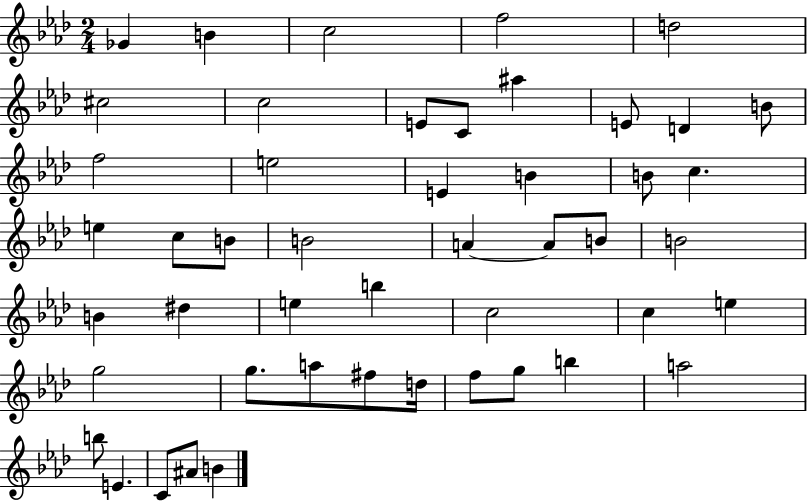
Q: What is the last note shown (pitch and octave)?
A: B4